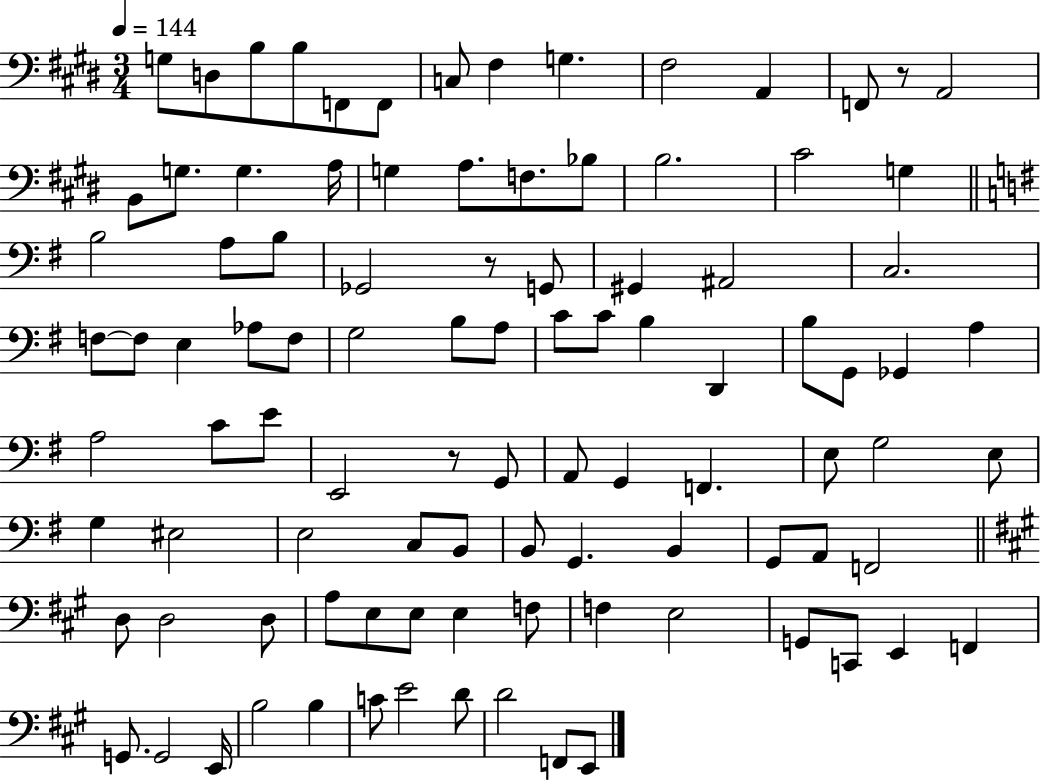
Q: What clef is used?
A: bass